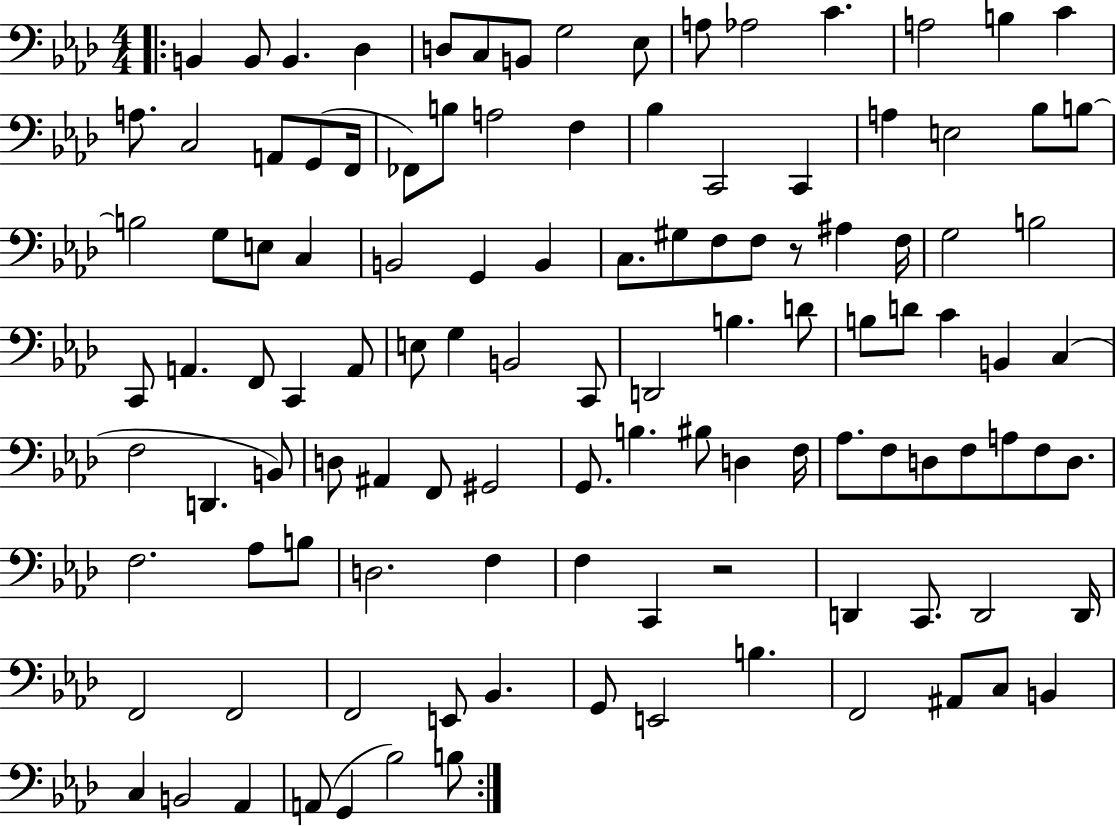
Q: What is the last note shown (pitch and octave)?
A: B3